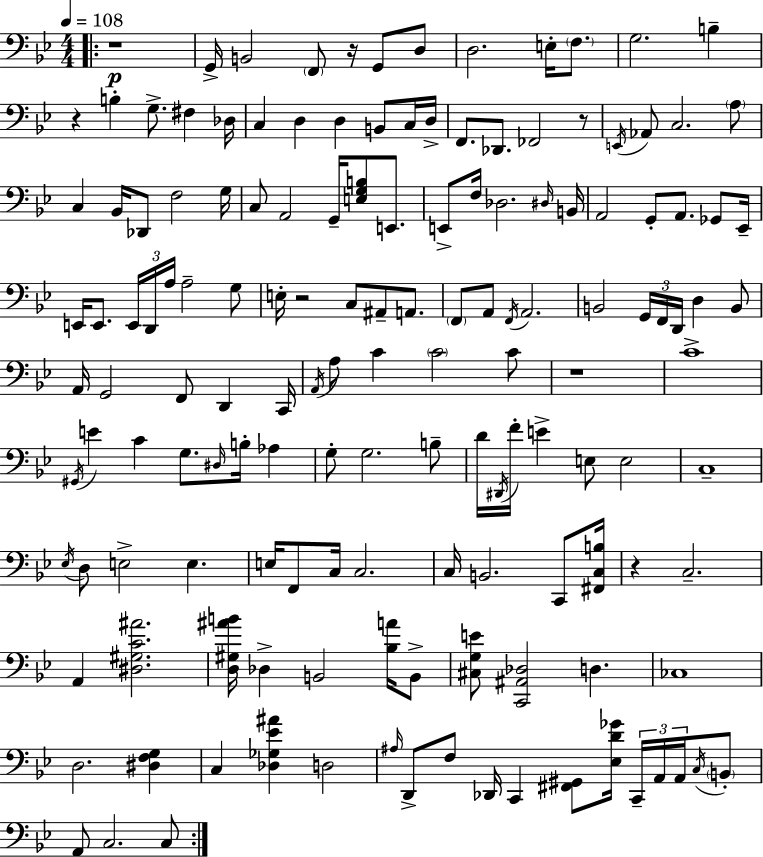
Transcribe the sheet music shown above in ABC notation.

X:1
T:
M:4/4
L:1/8
Q:1/4=108
K:Bb clef=bass
|: !p!z8 | !accent!G,,/2 =B,,4 F,, z/2 G,, D, | D,6 .=E,/2 F,3/2 | G,6 !tenuto!=B,2 |
z2 .=B,2 !accent!G,3/2 ^F,2 _D,/2 | C,2 D,2 D,2 =B,, C,/2 !accent!D,/2 | F,,3/2 _D,,3/2 _F,,4 z | {/=E,,/2} _A,, C,6 =A, |
C,2 B,,/2 _D,, F,4 G,/2 | C, A,,4 !tenuto!G,,/2 [=E,G,=B,] =E,,3/2 | !accent!=E,, F,/2 _D,6 {^D,/2} =B,,/2 | A,,4 .G,, A,,3/2 _G,, !tenuto!E,,/2 |
=E,,/2 =E,,3/2 (3=E,,/2 D,,/2 A,/2 !tenuto!A,4 G, | .=E,/2 z4 C, !tenuto!^A,, =A,,3/2 | F,, A,, {/F,,/2} A,,6 | =B,,4 (3G,,/2 F,,/2 D,,/2 D,2 =B,, |
A,,/2 G,,4 F,, D,,2 C,,/2 | {/A,,/2} A, C2 C4 C | z8 | !accent!C8 |
{/^G,,/2} =E2 C2 =G,3/2 {^D,/2} .=B,/2 _A,2 | .G, G,6 !tenuto!=B, | D/2 {/^D,,/2} .F/2 !accent!=E2 =E, =E,4 | !tenuto!C,8 |
{/E,/2} D, !accent!=E,4 =E,3 | =E,/2 F,, C,/2 C,6 | C,/2 =B,,6 C,, [^F,,C,=B,]/2 | z2 !tenuto!C,6 |
A,,2 [^D,^G,C^A]6 | [D,^G,^A=B]/2 !accent!_D,2 =B,,4 [_B,=A]/2 !accent!=B,, | [^C,G,=E] [=C,,^A,,_D,]4 =D,3 | _C,8 |
D,6 [^D,F,G,]2 | C,2 [_D,_G,E^A]2 =D,4 | {^A,/2} !accent!D,, F, _D,,/2 C,,2 [^F,,^G,,] [E,=D_G]/2 (3!tenuto!C,,/2 =A,,/2 =A,,/2 {/C,/2} .=B,, | A,, C,6 C, :|